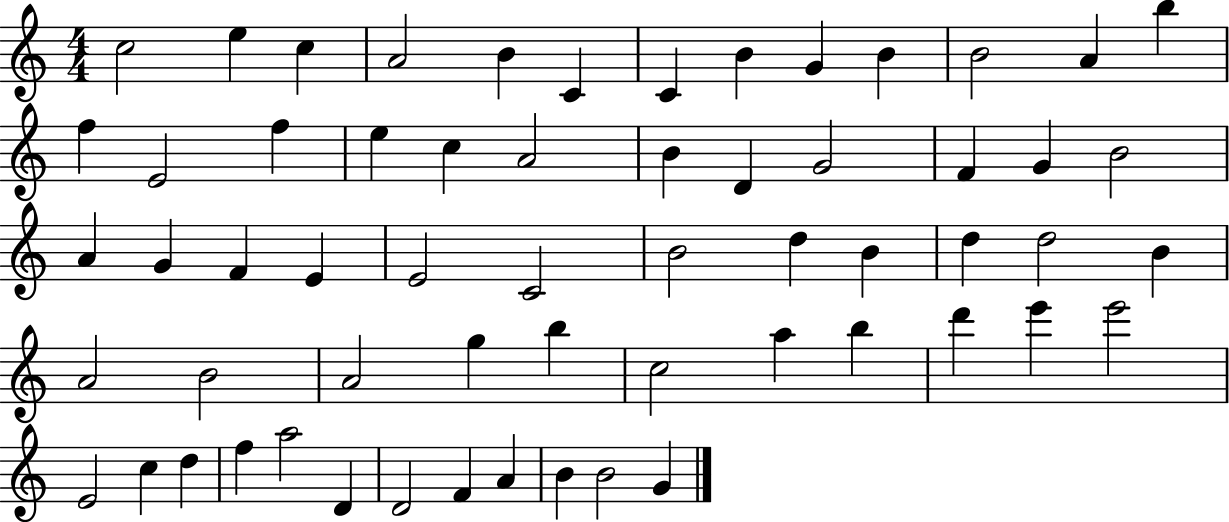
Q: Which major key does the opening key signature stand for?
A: C major